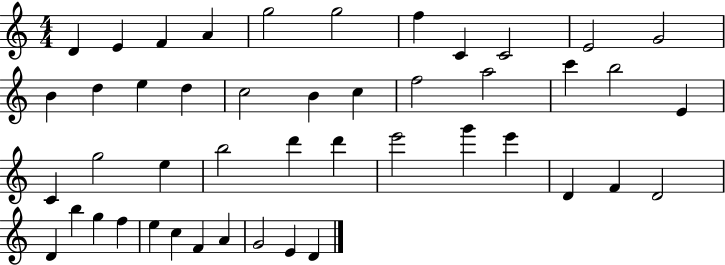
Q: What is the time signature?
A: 4/4